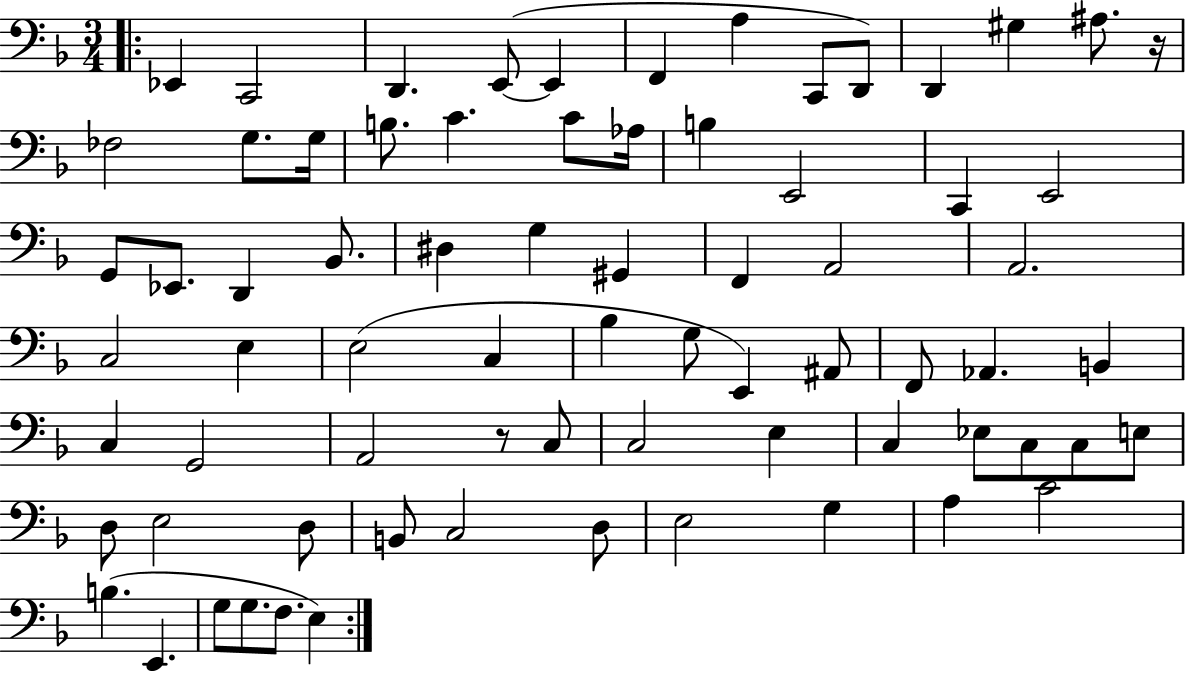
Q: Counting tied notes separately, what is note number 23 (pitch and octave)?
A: E2